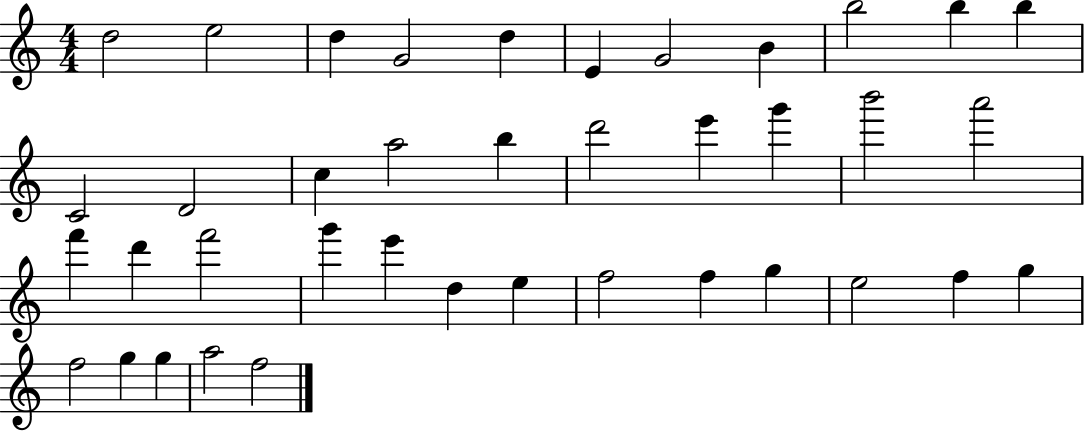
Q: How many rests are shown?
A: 0